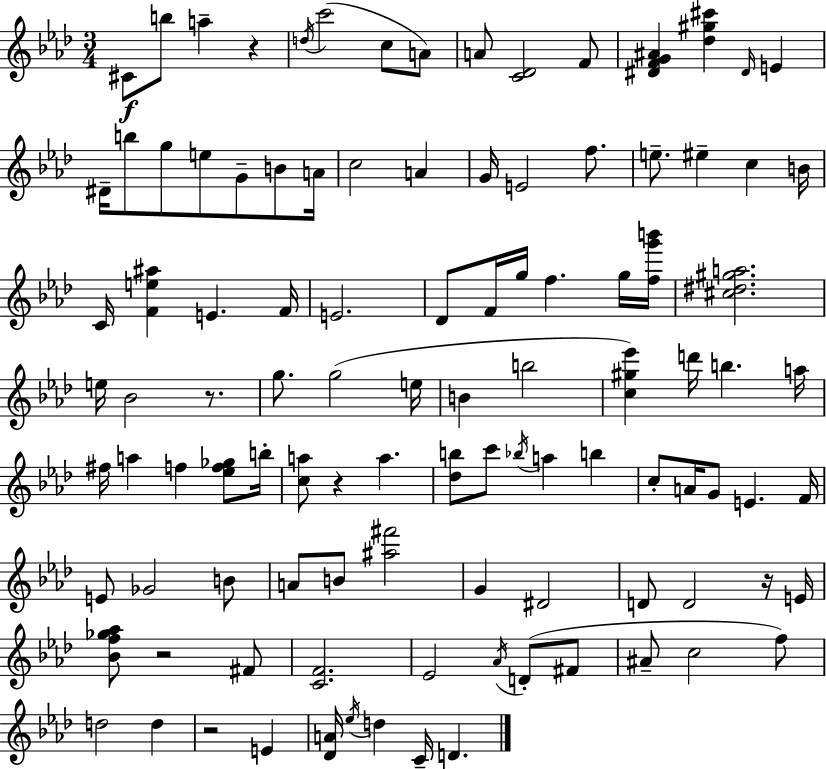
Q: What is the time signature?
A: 3/4